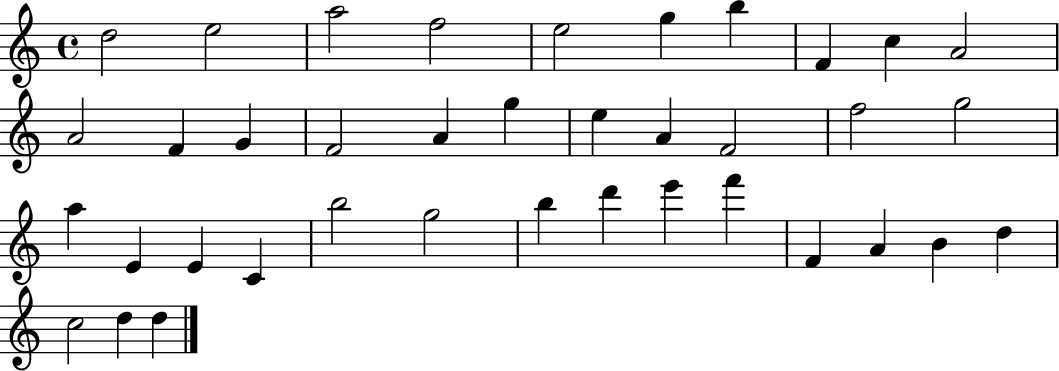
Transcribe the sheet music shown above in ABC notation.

X:1
T:
M:C
L:1/8
K:C
d4 e4 | a4 f4 | e4 g2 b2 | F2 c2 A4 |
A4 F2 G2 | F4 A2 g2 | e2 A2 F4 | f4 g4 |
a2 E2 E2 C2 | b4 g4 | b2 d'2 e'2 f'2 | F2 A2 B2 d2 |
c4 d2 d2 |]